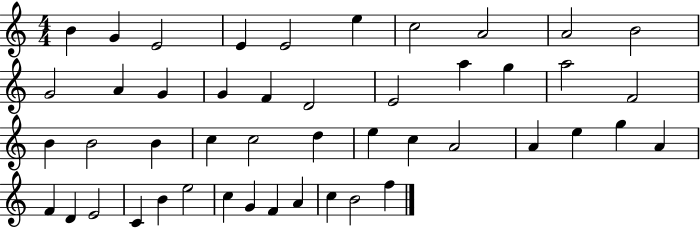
{
  \clef treble
  \numericTimeSignature
  \time 4/4
  \key c \major
  b'4 g'4 e'2 | e'4 e'2 e''4 | c''2 a'2 | a'2 b'2 | \break g'2 a'4 g'4 | g'4 f'4 d'2 | e'2 a''4 g''4 | a''2 f'2 | \break b'4 b'2 b'4 | c''4 c''2 d''4 | e''4 c''4 a'2 | a'4 e''4 g''4 a'4 | \break f'4 d'4 e'2 | c'4 b'4 e''2 | c''4 g'4 f'4 a'4 | c''4 b'2 f''4 | \break \bar "|."
}